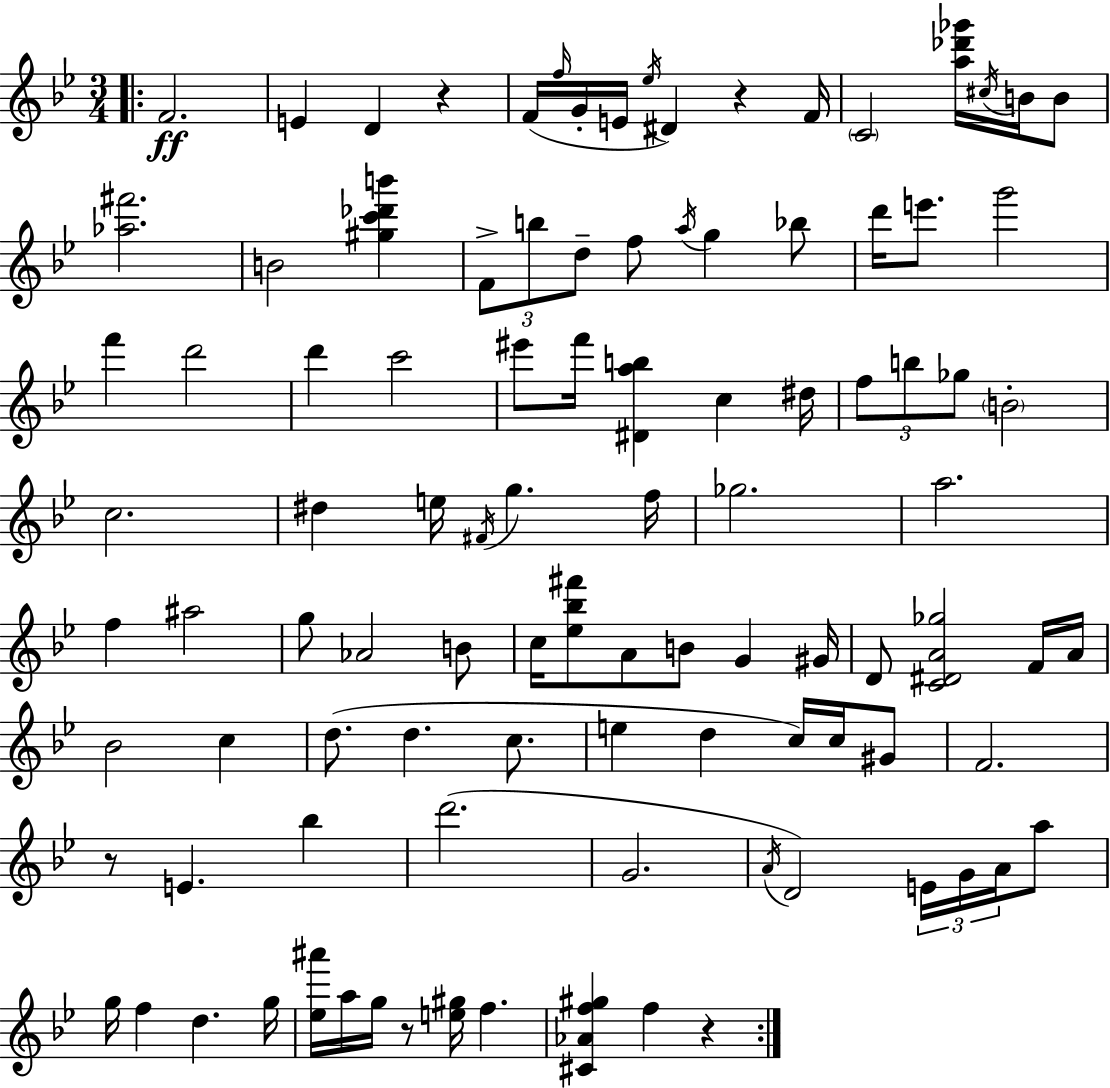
X:1
T:
M:3/4
L:1/8
K:Bb
|: !ff!F6 | =E2 D2 z2 | (F/2 {f/2} .G/2 =E/2 {/_e/2} ^D2) z2 F/2 | C4 [a_d'_g']/2 {/^c/2} =B/2 =B |
[_a^f']6 | =B4 [^gc'_d'=b']2 | (3!accent!F =b !tenuto!d f {/a/2} g2 _b | d'/2 =e'3/2 g'4 |
f'2 d'4 | d'2 c'4 | ^e' f'/2 [^Da=b]2 c2 ^d/2 | (3f =b _g .=B4 |
c6 | ^d2 =e/2 {/^F/2} g3 =f/2 | _g6 | a6 |
f2 ^a4 | g _A4 =B | c/2 [eb^f'] A =B G2 ^G/2 | D [C^DA_g]4 F/2 A/2 |
B4 c2 | (d3/2 d3 c3/2 | =e2 d2 c/2) c/2 ^G | F6 |
z =E3 b2 | (d'6 | G6 | {/A/2} D4) (3=E/2 G/2 A/2 a |
g/2 f2 d3 g/2 | [e^a']/2 =a/2 g/2 z [=e^g]/2 f3 | [^C_Af^g]2 f2 z2 :|